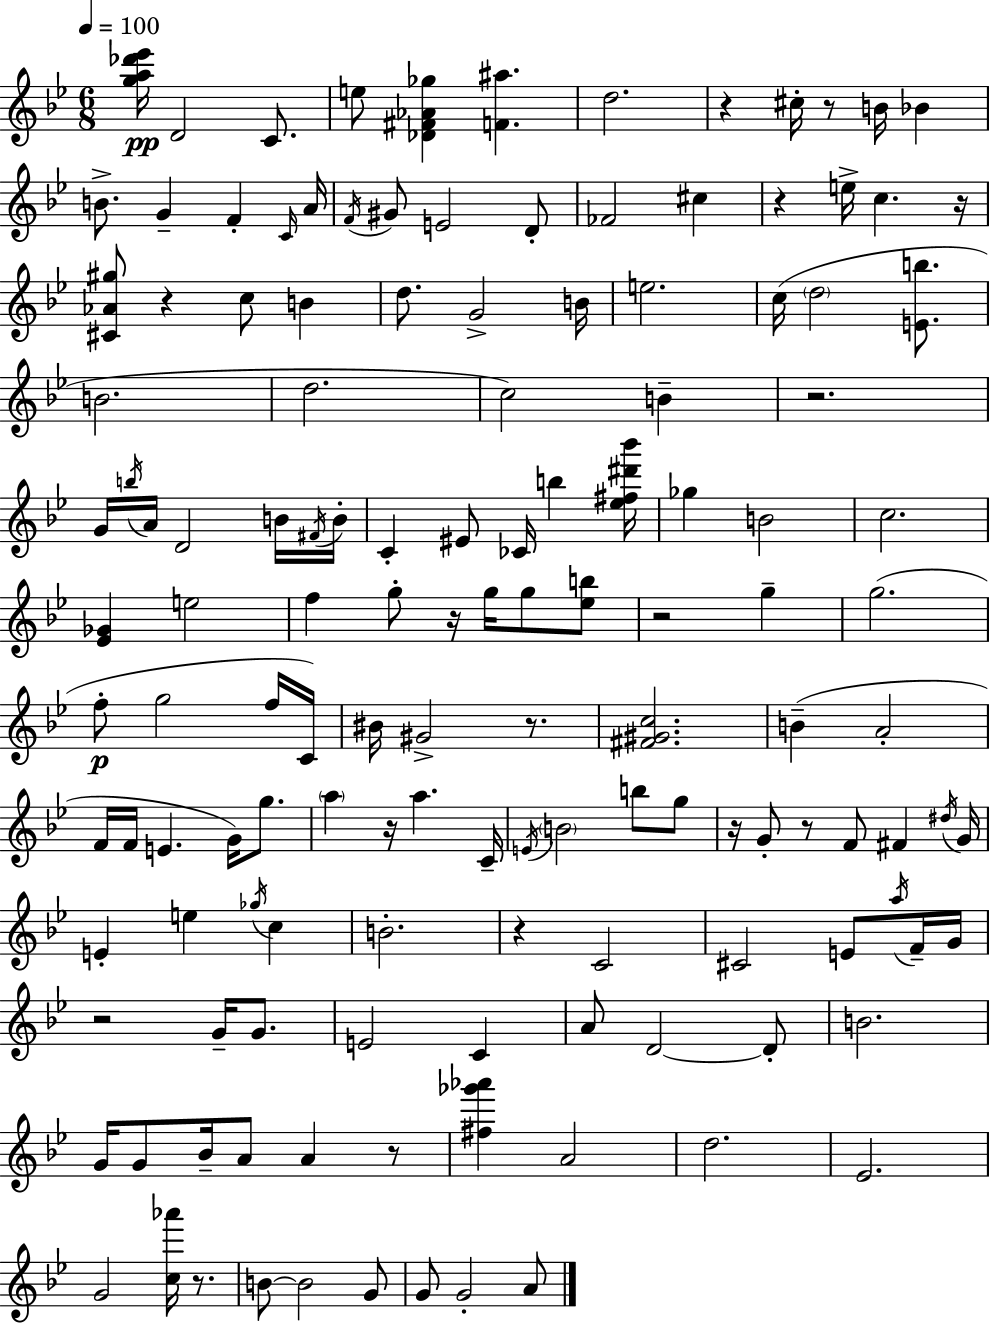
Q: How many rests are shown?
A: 16